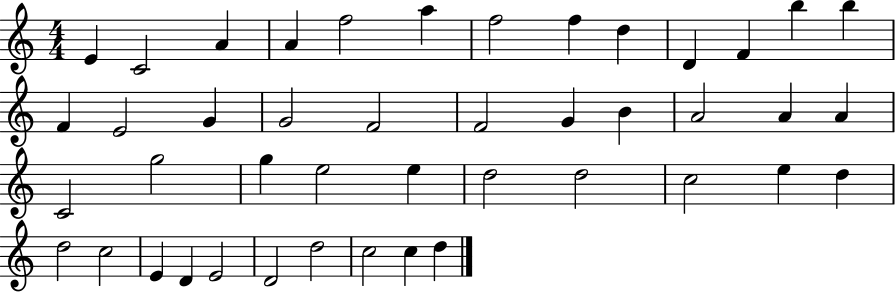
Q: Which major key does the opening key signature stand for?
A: C major